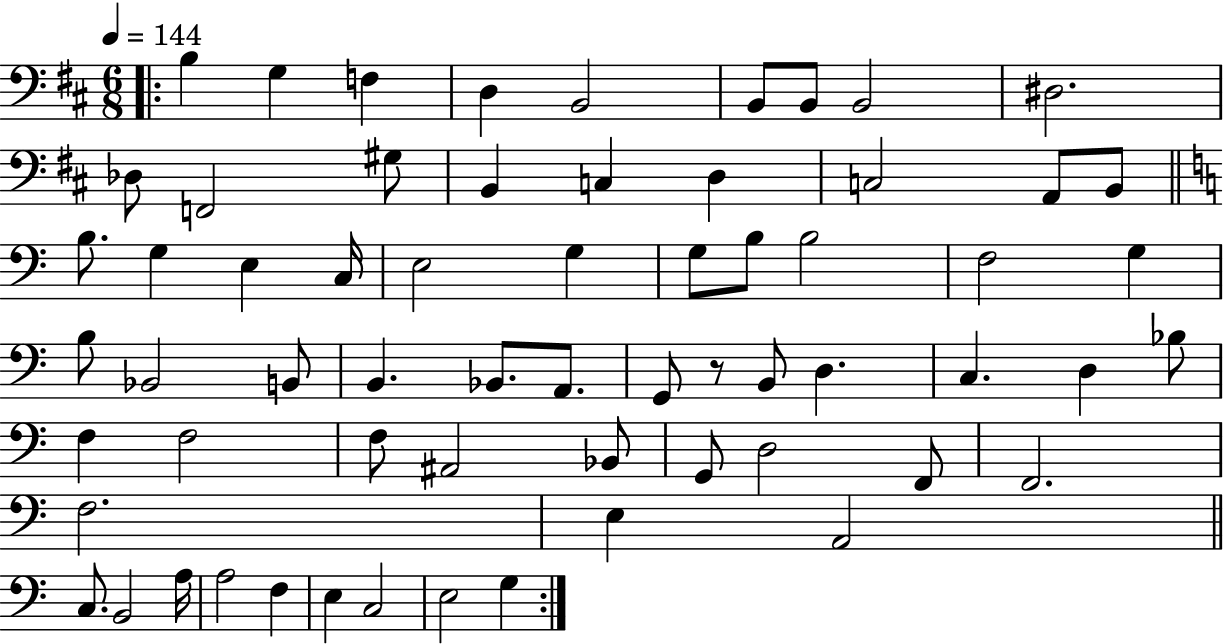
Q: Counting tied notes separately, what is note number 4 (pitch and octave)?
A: D3